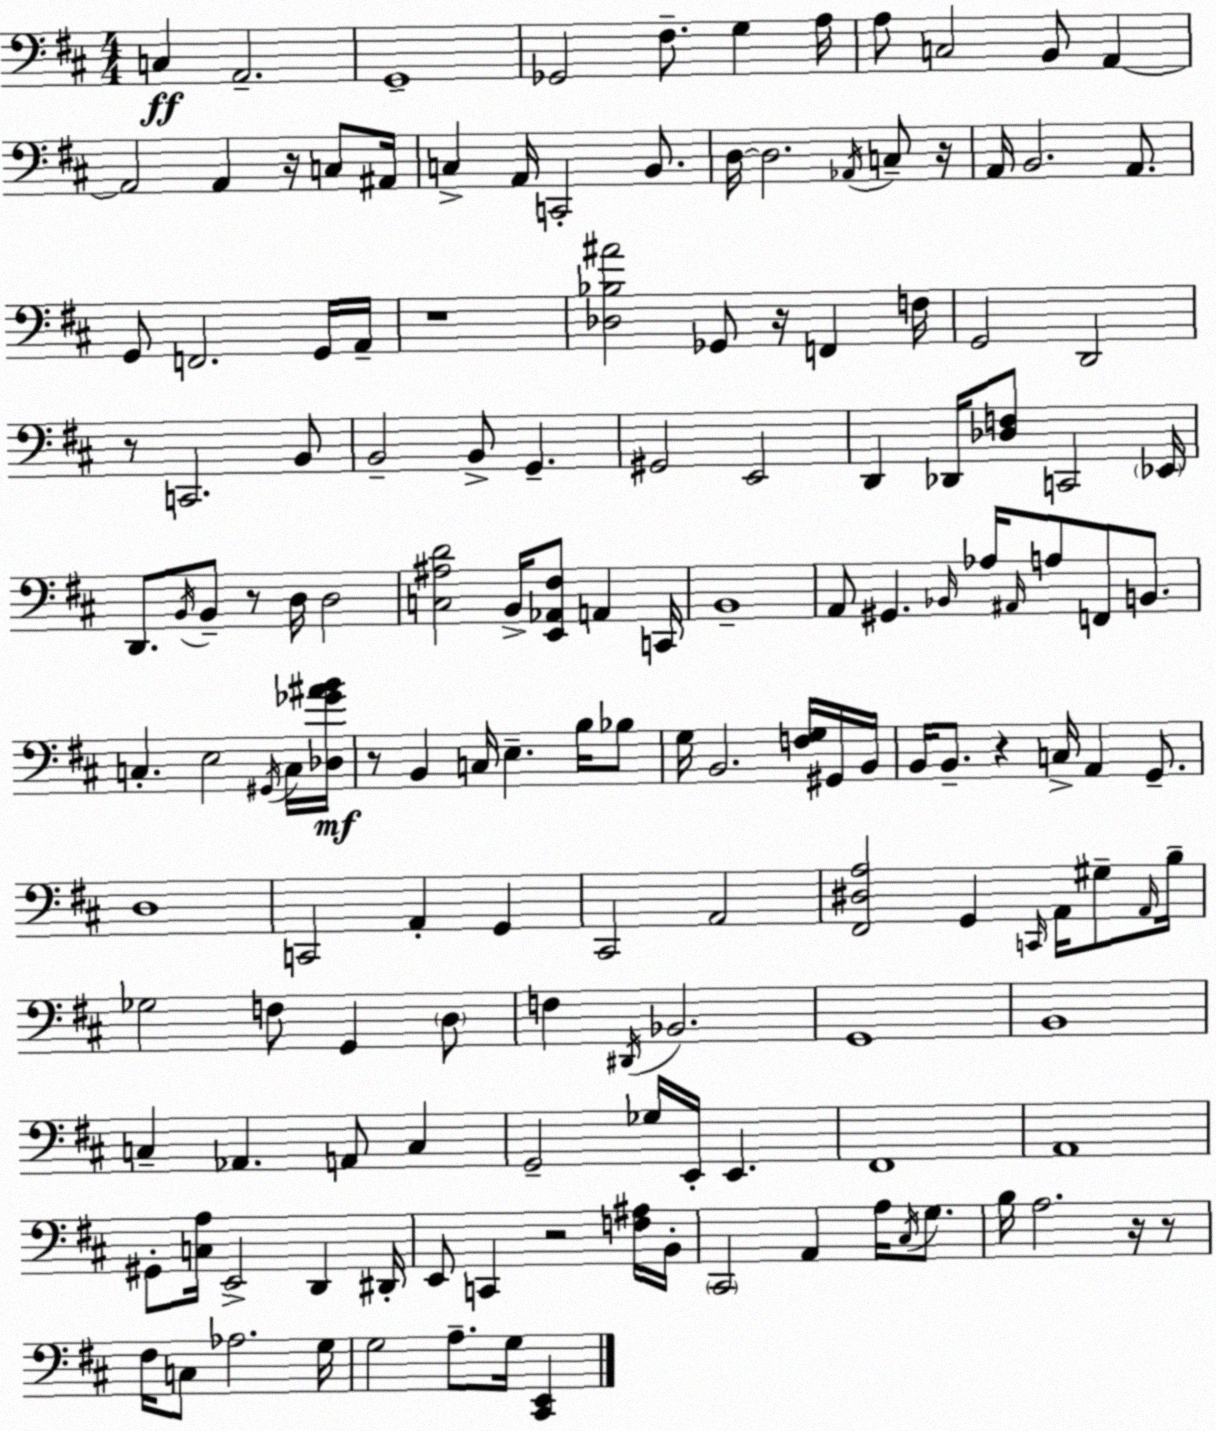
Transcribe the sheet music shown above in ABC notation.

X:1
T:
M:4/4
L:1/8
K:D clef=bass
!ff!=C,2 !tenuto!A,,6 | !tenuto!G,,8 | _G,,4 !tenuto!F,3/2 =G,2 A,/2 | A, =C,4 B,, A,,2- |
A,,4 A,,2 z/2 =C, ^A,,/2 | !accent!=C,2 A,,/2 .=C,,4 B,,3/2 | D,/2- D,6 {/_A,,/2} !tenuto!=C, z/2 | A,,/2 B,,6 A,,3/2 |
G,, =F,,6 G,,/2 !tenuto!A,,/2 | z8 | [_D,_B,^A]4 _G,, z/2 =F,,2 =F,/2 | G,,4 D,,4 |
z =C,,6 B,, | !tenuto!B,,4 !accent!B,, !tenuto!G,,3 | ^G,,4 E,,4 | D,,2 _D,,/2 [_D,=F,] =C,,4 _E,,/2 |
D,,3/2 {/B,,/2} !tenuto!B,, z D,/2 D,4 | [=C,^A,D]4 !accent!B,,/2 [E,,_A,,F,] =A,,2 =C,,/2 | !tenuto!B,,8 | A,, ^G,,3 {_B,,/2} _A,/2 {^A,,/2} =A, =F,, =B,,3/2 |
.=C,3 E,4 {/^G,,/2} =C,/2 !mf![_D,_G^AB]/2 | z B,,2 =C,/2 !tenuto!E,3 B,/2 _B, | G,/2 B,,6 [=F,G,]/2 ^G,,/2 B,,/2 | B,,/2 !tenuto!B,,3/2 z2 !accent!=C,/2 A,,2 !tenuto!G,,3/2 |
D,8 | =C,,4 .A,,2 G,,2 | C,,4 A,,4 | [F,,^D,A,]4 G,,2 {=C,,/2} A,,/2 !tenuto!^G, {A,,/2} !tenuto!B,/2 |
_G,4 =F, =G,,2 D, | =F,2 {/^D,,/2} _B,,6 | G,,8 | B,,8 |
!tenuto!=C,2 _A,,3 =A,, =C,2 | !tenuto!G,,4 _G,/2 .E,,/2 E,,3 | F,,8 | A,,8 |
.^G,, [=C,A,]/2 !accent!E,,4 D,,2 .^D,,/2 | E,, =C,,2 z4 [=F,^A,]/2 .B,,/2 | C,,4 A,,2 A,/2 {/C,/2} G,3/2 | B,/2 A,6 z/2 z |
F,/2 =C, _A,6 G,/2 | G,4 !tenuto!A,3/2 G,/2 [C,,E,,]2 |]